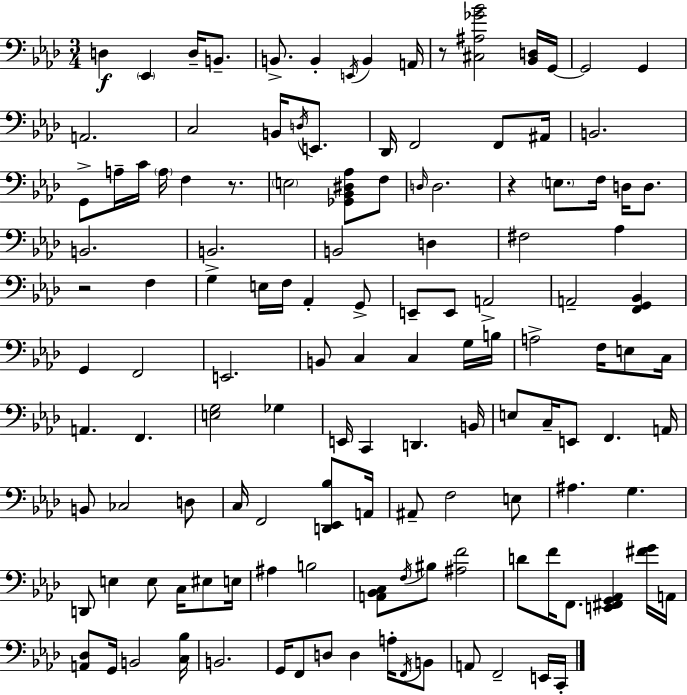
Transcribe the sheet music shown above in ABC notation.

X:1
T:
M:3/4
L:1/8
K:Fm clef=bass
!f!=D,2 E,,2 !tenuto!=D,/2 !tenuto!=B,,3/2 | !accent!=B,,3/2 .=B,,2 {/=E,,/2} =B,,2 =A,,/2 | z [^C,^A,_GB]4 [B,,=D,]/2 =G,,/2- | G,,4 G,,2 |
=A,,6 | C,4 =B,,/2 {/=D,/2} =E,,3/2 | D,,/2 F,,4 F,, ^A,,/2 | =B,,6 |
!accent!G,, !tenuto!=A,/2 C/2 =A,/2 F,2 z3/2 | =E,4 [_G,,B,,^D,A,] F, | {=D,/2} =D,6 | z2 =E,3/2 F,/2 =D,/2 =D,3/2 |
=B,,6 | !accent!=B,,6 | =B,,4 =D,2 | ^F,4 A,2 |
z4 F,2 | G,2 =E,/2 F,/2 .A,,2 !accent!G,, | !tenuto!=E,, =E,, !accent!=A,,4 | !tenuto!=A,,4 [F,,G,,B,,]2 |
G,,2 F,,4 | =E,,6 | =B,, C,2 C,2 G,/2 =B,/2 | !accent!=A,4 F,/2 =E, C,/2 |
=A,,3 F,,3 | [=E,G,]4 _G,2 | =E,,/2 C,,2 =D,,3 =B,,/2 | =E, !tenuto!C,/2 =E,, F,,3 =A,,/2 |
=B,, _C,4 =D, | C,/2 F,,4 [=D,,E,,B,] =A,,/2 | !tenuto!^A,, F,4 =E, | ^A,3 G,3 |
=D,, =E,2 =E, C,/2 ^E, =E,/2 | ^A,2 =B,4 | [=A,,B,,C,] {/F,/2} ^B, [^A,F]4 | =D F/2 F,,3/2 [=E,,^F,,G,,A,,]2 [^FG]/2 =A,,/2 |
[=A,,D,] G,,/2 =B,,4 [C,_B,]/2 | =B,,6 | G,,/2 F,, =D, =D,2 .=A,/2 {/F,,/2} =B,, | =A,, !tenuto!F,,4 =E,,/2 .C,,/2 |]